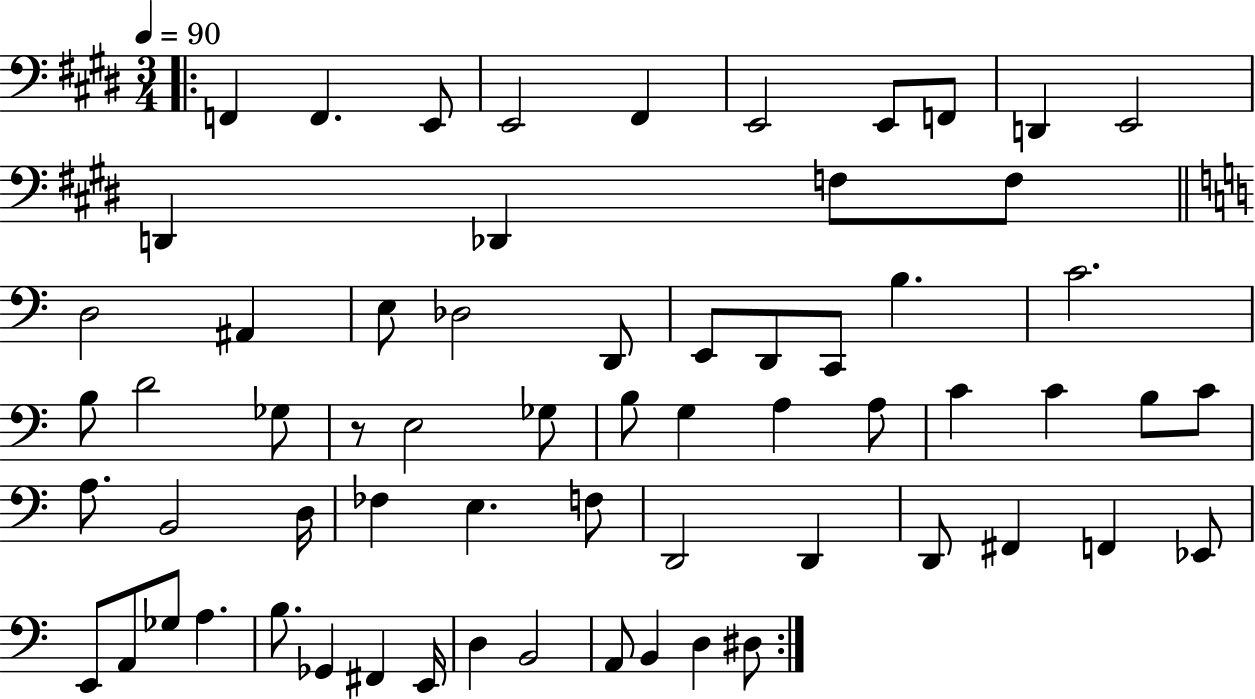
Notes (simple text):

F2/q F2/q. E2/e E2/h F#2/q E2/h E2/e F2/e D2/q E2/h D2/q Db2/q F3/e F3/e D3/h A#2/q E3/e Db3/h D2/e E2/e D2/e C2/e B3/q. C4/h. B3/e D4/h Gb3/e R/e E3/h Gb3/e B3/e G3/q A3/q A3/e C4/q C4/q B3/e C4/e A3/e. B2/h D3/s Fb3/q E3/q. F3/e D2/h D2/q D2/e F#2/q F2/q Eb2/e E2/e A2/e Gb3/e A3/q. B3/e. Gb2/q F#2/q E2/s D3/q B2/h A2/e B2/q D3/q D#3/e